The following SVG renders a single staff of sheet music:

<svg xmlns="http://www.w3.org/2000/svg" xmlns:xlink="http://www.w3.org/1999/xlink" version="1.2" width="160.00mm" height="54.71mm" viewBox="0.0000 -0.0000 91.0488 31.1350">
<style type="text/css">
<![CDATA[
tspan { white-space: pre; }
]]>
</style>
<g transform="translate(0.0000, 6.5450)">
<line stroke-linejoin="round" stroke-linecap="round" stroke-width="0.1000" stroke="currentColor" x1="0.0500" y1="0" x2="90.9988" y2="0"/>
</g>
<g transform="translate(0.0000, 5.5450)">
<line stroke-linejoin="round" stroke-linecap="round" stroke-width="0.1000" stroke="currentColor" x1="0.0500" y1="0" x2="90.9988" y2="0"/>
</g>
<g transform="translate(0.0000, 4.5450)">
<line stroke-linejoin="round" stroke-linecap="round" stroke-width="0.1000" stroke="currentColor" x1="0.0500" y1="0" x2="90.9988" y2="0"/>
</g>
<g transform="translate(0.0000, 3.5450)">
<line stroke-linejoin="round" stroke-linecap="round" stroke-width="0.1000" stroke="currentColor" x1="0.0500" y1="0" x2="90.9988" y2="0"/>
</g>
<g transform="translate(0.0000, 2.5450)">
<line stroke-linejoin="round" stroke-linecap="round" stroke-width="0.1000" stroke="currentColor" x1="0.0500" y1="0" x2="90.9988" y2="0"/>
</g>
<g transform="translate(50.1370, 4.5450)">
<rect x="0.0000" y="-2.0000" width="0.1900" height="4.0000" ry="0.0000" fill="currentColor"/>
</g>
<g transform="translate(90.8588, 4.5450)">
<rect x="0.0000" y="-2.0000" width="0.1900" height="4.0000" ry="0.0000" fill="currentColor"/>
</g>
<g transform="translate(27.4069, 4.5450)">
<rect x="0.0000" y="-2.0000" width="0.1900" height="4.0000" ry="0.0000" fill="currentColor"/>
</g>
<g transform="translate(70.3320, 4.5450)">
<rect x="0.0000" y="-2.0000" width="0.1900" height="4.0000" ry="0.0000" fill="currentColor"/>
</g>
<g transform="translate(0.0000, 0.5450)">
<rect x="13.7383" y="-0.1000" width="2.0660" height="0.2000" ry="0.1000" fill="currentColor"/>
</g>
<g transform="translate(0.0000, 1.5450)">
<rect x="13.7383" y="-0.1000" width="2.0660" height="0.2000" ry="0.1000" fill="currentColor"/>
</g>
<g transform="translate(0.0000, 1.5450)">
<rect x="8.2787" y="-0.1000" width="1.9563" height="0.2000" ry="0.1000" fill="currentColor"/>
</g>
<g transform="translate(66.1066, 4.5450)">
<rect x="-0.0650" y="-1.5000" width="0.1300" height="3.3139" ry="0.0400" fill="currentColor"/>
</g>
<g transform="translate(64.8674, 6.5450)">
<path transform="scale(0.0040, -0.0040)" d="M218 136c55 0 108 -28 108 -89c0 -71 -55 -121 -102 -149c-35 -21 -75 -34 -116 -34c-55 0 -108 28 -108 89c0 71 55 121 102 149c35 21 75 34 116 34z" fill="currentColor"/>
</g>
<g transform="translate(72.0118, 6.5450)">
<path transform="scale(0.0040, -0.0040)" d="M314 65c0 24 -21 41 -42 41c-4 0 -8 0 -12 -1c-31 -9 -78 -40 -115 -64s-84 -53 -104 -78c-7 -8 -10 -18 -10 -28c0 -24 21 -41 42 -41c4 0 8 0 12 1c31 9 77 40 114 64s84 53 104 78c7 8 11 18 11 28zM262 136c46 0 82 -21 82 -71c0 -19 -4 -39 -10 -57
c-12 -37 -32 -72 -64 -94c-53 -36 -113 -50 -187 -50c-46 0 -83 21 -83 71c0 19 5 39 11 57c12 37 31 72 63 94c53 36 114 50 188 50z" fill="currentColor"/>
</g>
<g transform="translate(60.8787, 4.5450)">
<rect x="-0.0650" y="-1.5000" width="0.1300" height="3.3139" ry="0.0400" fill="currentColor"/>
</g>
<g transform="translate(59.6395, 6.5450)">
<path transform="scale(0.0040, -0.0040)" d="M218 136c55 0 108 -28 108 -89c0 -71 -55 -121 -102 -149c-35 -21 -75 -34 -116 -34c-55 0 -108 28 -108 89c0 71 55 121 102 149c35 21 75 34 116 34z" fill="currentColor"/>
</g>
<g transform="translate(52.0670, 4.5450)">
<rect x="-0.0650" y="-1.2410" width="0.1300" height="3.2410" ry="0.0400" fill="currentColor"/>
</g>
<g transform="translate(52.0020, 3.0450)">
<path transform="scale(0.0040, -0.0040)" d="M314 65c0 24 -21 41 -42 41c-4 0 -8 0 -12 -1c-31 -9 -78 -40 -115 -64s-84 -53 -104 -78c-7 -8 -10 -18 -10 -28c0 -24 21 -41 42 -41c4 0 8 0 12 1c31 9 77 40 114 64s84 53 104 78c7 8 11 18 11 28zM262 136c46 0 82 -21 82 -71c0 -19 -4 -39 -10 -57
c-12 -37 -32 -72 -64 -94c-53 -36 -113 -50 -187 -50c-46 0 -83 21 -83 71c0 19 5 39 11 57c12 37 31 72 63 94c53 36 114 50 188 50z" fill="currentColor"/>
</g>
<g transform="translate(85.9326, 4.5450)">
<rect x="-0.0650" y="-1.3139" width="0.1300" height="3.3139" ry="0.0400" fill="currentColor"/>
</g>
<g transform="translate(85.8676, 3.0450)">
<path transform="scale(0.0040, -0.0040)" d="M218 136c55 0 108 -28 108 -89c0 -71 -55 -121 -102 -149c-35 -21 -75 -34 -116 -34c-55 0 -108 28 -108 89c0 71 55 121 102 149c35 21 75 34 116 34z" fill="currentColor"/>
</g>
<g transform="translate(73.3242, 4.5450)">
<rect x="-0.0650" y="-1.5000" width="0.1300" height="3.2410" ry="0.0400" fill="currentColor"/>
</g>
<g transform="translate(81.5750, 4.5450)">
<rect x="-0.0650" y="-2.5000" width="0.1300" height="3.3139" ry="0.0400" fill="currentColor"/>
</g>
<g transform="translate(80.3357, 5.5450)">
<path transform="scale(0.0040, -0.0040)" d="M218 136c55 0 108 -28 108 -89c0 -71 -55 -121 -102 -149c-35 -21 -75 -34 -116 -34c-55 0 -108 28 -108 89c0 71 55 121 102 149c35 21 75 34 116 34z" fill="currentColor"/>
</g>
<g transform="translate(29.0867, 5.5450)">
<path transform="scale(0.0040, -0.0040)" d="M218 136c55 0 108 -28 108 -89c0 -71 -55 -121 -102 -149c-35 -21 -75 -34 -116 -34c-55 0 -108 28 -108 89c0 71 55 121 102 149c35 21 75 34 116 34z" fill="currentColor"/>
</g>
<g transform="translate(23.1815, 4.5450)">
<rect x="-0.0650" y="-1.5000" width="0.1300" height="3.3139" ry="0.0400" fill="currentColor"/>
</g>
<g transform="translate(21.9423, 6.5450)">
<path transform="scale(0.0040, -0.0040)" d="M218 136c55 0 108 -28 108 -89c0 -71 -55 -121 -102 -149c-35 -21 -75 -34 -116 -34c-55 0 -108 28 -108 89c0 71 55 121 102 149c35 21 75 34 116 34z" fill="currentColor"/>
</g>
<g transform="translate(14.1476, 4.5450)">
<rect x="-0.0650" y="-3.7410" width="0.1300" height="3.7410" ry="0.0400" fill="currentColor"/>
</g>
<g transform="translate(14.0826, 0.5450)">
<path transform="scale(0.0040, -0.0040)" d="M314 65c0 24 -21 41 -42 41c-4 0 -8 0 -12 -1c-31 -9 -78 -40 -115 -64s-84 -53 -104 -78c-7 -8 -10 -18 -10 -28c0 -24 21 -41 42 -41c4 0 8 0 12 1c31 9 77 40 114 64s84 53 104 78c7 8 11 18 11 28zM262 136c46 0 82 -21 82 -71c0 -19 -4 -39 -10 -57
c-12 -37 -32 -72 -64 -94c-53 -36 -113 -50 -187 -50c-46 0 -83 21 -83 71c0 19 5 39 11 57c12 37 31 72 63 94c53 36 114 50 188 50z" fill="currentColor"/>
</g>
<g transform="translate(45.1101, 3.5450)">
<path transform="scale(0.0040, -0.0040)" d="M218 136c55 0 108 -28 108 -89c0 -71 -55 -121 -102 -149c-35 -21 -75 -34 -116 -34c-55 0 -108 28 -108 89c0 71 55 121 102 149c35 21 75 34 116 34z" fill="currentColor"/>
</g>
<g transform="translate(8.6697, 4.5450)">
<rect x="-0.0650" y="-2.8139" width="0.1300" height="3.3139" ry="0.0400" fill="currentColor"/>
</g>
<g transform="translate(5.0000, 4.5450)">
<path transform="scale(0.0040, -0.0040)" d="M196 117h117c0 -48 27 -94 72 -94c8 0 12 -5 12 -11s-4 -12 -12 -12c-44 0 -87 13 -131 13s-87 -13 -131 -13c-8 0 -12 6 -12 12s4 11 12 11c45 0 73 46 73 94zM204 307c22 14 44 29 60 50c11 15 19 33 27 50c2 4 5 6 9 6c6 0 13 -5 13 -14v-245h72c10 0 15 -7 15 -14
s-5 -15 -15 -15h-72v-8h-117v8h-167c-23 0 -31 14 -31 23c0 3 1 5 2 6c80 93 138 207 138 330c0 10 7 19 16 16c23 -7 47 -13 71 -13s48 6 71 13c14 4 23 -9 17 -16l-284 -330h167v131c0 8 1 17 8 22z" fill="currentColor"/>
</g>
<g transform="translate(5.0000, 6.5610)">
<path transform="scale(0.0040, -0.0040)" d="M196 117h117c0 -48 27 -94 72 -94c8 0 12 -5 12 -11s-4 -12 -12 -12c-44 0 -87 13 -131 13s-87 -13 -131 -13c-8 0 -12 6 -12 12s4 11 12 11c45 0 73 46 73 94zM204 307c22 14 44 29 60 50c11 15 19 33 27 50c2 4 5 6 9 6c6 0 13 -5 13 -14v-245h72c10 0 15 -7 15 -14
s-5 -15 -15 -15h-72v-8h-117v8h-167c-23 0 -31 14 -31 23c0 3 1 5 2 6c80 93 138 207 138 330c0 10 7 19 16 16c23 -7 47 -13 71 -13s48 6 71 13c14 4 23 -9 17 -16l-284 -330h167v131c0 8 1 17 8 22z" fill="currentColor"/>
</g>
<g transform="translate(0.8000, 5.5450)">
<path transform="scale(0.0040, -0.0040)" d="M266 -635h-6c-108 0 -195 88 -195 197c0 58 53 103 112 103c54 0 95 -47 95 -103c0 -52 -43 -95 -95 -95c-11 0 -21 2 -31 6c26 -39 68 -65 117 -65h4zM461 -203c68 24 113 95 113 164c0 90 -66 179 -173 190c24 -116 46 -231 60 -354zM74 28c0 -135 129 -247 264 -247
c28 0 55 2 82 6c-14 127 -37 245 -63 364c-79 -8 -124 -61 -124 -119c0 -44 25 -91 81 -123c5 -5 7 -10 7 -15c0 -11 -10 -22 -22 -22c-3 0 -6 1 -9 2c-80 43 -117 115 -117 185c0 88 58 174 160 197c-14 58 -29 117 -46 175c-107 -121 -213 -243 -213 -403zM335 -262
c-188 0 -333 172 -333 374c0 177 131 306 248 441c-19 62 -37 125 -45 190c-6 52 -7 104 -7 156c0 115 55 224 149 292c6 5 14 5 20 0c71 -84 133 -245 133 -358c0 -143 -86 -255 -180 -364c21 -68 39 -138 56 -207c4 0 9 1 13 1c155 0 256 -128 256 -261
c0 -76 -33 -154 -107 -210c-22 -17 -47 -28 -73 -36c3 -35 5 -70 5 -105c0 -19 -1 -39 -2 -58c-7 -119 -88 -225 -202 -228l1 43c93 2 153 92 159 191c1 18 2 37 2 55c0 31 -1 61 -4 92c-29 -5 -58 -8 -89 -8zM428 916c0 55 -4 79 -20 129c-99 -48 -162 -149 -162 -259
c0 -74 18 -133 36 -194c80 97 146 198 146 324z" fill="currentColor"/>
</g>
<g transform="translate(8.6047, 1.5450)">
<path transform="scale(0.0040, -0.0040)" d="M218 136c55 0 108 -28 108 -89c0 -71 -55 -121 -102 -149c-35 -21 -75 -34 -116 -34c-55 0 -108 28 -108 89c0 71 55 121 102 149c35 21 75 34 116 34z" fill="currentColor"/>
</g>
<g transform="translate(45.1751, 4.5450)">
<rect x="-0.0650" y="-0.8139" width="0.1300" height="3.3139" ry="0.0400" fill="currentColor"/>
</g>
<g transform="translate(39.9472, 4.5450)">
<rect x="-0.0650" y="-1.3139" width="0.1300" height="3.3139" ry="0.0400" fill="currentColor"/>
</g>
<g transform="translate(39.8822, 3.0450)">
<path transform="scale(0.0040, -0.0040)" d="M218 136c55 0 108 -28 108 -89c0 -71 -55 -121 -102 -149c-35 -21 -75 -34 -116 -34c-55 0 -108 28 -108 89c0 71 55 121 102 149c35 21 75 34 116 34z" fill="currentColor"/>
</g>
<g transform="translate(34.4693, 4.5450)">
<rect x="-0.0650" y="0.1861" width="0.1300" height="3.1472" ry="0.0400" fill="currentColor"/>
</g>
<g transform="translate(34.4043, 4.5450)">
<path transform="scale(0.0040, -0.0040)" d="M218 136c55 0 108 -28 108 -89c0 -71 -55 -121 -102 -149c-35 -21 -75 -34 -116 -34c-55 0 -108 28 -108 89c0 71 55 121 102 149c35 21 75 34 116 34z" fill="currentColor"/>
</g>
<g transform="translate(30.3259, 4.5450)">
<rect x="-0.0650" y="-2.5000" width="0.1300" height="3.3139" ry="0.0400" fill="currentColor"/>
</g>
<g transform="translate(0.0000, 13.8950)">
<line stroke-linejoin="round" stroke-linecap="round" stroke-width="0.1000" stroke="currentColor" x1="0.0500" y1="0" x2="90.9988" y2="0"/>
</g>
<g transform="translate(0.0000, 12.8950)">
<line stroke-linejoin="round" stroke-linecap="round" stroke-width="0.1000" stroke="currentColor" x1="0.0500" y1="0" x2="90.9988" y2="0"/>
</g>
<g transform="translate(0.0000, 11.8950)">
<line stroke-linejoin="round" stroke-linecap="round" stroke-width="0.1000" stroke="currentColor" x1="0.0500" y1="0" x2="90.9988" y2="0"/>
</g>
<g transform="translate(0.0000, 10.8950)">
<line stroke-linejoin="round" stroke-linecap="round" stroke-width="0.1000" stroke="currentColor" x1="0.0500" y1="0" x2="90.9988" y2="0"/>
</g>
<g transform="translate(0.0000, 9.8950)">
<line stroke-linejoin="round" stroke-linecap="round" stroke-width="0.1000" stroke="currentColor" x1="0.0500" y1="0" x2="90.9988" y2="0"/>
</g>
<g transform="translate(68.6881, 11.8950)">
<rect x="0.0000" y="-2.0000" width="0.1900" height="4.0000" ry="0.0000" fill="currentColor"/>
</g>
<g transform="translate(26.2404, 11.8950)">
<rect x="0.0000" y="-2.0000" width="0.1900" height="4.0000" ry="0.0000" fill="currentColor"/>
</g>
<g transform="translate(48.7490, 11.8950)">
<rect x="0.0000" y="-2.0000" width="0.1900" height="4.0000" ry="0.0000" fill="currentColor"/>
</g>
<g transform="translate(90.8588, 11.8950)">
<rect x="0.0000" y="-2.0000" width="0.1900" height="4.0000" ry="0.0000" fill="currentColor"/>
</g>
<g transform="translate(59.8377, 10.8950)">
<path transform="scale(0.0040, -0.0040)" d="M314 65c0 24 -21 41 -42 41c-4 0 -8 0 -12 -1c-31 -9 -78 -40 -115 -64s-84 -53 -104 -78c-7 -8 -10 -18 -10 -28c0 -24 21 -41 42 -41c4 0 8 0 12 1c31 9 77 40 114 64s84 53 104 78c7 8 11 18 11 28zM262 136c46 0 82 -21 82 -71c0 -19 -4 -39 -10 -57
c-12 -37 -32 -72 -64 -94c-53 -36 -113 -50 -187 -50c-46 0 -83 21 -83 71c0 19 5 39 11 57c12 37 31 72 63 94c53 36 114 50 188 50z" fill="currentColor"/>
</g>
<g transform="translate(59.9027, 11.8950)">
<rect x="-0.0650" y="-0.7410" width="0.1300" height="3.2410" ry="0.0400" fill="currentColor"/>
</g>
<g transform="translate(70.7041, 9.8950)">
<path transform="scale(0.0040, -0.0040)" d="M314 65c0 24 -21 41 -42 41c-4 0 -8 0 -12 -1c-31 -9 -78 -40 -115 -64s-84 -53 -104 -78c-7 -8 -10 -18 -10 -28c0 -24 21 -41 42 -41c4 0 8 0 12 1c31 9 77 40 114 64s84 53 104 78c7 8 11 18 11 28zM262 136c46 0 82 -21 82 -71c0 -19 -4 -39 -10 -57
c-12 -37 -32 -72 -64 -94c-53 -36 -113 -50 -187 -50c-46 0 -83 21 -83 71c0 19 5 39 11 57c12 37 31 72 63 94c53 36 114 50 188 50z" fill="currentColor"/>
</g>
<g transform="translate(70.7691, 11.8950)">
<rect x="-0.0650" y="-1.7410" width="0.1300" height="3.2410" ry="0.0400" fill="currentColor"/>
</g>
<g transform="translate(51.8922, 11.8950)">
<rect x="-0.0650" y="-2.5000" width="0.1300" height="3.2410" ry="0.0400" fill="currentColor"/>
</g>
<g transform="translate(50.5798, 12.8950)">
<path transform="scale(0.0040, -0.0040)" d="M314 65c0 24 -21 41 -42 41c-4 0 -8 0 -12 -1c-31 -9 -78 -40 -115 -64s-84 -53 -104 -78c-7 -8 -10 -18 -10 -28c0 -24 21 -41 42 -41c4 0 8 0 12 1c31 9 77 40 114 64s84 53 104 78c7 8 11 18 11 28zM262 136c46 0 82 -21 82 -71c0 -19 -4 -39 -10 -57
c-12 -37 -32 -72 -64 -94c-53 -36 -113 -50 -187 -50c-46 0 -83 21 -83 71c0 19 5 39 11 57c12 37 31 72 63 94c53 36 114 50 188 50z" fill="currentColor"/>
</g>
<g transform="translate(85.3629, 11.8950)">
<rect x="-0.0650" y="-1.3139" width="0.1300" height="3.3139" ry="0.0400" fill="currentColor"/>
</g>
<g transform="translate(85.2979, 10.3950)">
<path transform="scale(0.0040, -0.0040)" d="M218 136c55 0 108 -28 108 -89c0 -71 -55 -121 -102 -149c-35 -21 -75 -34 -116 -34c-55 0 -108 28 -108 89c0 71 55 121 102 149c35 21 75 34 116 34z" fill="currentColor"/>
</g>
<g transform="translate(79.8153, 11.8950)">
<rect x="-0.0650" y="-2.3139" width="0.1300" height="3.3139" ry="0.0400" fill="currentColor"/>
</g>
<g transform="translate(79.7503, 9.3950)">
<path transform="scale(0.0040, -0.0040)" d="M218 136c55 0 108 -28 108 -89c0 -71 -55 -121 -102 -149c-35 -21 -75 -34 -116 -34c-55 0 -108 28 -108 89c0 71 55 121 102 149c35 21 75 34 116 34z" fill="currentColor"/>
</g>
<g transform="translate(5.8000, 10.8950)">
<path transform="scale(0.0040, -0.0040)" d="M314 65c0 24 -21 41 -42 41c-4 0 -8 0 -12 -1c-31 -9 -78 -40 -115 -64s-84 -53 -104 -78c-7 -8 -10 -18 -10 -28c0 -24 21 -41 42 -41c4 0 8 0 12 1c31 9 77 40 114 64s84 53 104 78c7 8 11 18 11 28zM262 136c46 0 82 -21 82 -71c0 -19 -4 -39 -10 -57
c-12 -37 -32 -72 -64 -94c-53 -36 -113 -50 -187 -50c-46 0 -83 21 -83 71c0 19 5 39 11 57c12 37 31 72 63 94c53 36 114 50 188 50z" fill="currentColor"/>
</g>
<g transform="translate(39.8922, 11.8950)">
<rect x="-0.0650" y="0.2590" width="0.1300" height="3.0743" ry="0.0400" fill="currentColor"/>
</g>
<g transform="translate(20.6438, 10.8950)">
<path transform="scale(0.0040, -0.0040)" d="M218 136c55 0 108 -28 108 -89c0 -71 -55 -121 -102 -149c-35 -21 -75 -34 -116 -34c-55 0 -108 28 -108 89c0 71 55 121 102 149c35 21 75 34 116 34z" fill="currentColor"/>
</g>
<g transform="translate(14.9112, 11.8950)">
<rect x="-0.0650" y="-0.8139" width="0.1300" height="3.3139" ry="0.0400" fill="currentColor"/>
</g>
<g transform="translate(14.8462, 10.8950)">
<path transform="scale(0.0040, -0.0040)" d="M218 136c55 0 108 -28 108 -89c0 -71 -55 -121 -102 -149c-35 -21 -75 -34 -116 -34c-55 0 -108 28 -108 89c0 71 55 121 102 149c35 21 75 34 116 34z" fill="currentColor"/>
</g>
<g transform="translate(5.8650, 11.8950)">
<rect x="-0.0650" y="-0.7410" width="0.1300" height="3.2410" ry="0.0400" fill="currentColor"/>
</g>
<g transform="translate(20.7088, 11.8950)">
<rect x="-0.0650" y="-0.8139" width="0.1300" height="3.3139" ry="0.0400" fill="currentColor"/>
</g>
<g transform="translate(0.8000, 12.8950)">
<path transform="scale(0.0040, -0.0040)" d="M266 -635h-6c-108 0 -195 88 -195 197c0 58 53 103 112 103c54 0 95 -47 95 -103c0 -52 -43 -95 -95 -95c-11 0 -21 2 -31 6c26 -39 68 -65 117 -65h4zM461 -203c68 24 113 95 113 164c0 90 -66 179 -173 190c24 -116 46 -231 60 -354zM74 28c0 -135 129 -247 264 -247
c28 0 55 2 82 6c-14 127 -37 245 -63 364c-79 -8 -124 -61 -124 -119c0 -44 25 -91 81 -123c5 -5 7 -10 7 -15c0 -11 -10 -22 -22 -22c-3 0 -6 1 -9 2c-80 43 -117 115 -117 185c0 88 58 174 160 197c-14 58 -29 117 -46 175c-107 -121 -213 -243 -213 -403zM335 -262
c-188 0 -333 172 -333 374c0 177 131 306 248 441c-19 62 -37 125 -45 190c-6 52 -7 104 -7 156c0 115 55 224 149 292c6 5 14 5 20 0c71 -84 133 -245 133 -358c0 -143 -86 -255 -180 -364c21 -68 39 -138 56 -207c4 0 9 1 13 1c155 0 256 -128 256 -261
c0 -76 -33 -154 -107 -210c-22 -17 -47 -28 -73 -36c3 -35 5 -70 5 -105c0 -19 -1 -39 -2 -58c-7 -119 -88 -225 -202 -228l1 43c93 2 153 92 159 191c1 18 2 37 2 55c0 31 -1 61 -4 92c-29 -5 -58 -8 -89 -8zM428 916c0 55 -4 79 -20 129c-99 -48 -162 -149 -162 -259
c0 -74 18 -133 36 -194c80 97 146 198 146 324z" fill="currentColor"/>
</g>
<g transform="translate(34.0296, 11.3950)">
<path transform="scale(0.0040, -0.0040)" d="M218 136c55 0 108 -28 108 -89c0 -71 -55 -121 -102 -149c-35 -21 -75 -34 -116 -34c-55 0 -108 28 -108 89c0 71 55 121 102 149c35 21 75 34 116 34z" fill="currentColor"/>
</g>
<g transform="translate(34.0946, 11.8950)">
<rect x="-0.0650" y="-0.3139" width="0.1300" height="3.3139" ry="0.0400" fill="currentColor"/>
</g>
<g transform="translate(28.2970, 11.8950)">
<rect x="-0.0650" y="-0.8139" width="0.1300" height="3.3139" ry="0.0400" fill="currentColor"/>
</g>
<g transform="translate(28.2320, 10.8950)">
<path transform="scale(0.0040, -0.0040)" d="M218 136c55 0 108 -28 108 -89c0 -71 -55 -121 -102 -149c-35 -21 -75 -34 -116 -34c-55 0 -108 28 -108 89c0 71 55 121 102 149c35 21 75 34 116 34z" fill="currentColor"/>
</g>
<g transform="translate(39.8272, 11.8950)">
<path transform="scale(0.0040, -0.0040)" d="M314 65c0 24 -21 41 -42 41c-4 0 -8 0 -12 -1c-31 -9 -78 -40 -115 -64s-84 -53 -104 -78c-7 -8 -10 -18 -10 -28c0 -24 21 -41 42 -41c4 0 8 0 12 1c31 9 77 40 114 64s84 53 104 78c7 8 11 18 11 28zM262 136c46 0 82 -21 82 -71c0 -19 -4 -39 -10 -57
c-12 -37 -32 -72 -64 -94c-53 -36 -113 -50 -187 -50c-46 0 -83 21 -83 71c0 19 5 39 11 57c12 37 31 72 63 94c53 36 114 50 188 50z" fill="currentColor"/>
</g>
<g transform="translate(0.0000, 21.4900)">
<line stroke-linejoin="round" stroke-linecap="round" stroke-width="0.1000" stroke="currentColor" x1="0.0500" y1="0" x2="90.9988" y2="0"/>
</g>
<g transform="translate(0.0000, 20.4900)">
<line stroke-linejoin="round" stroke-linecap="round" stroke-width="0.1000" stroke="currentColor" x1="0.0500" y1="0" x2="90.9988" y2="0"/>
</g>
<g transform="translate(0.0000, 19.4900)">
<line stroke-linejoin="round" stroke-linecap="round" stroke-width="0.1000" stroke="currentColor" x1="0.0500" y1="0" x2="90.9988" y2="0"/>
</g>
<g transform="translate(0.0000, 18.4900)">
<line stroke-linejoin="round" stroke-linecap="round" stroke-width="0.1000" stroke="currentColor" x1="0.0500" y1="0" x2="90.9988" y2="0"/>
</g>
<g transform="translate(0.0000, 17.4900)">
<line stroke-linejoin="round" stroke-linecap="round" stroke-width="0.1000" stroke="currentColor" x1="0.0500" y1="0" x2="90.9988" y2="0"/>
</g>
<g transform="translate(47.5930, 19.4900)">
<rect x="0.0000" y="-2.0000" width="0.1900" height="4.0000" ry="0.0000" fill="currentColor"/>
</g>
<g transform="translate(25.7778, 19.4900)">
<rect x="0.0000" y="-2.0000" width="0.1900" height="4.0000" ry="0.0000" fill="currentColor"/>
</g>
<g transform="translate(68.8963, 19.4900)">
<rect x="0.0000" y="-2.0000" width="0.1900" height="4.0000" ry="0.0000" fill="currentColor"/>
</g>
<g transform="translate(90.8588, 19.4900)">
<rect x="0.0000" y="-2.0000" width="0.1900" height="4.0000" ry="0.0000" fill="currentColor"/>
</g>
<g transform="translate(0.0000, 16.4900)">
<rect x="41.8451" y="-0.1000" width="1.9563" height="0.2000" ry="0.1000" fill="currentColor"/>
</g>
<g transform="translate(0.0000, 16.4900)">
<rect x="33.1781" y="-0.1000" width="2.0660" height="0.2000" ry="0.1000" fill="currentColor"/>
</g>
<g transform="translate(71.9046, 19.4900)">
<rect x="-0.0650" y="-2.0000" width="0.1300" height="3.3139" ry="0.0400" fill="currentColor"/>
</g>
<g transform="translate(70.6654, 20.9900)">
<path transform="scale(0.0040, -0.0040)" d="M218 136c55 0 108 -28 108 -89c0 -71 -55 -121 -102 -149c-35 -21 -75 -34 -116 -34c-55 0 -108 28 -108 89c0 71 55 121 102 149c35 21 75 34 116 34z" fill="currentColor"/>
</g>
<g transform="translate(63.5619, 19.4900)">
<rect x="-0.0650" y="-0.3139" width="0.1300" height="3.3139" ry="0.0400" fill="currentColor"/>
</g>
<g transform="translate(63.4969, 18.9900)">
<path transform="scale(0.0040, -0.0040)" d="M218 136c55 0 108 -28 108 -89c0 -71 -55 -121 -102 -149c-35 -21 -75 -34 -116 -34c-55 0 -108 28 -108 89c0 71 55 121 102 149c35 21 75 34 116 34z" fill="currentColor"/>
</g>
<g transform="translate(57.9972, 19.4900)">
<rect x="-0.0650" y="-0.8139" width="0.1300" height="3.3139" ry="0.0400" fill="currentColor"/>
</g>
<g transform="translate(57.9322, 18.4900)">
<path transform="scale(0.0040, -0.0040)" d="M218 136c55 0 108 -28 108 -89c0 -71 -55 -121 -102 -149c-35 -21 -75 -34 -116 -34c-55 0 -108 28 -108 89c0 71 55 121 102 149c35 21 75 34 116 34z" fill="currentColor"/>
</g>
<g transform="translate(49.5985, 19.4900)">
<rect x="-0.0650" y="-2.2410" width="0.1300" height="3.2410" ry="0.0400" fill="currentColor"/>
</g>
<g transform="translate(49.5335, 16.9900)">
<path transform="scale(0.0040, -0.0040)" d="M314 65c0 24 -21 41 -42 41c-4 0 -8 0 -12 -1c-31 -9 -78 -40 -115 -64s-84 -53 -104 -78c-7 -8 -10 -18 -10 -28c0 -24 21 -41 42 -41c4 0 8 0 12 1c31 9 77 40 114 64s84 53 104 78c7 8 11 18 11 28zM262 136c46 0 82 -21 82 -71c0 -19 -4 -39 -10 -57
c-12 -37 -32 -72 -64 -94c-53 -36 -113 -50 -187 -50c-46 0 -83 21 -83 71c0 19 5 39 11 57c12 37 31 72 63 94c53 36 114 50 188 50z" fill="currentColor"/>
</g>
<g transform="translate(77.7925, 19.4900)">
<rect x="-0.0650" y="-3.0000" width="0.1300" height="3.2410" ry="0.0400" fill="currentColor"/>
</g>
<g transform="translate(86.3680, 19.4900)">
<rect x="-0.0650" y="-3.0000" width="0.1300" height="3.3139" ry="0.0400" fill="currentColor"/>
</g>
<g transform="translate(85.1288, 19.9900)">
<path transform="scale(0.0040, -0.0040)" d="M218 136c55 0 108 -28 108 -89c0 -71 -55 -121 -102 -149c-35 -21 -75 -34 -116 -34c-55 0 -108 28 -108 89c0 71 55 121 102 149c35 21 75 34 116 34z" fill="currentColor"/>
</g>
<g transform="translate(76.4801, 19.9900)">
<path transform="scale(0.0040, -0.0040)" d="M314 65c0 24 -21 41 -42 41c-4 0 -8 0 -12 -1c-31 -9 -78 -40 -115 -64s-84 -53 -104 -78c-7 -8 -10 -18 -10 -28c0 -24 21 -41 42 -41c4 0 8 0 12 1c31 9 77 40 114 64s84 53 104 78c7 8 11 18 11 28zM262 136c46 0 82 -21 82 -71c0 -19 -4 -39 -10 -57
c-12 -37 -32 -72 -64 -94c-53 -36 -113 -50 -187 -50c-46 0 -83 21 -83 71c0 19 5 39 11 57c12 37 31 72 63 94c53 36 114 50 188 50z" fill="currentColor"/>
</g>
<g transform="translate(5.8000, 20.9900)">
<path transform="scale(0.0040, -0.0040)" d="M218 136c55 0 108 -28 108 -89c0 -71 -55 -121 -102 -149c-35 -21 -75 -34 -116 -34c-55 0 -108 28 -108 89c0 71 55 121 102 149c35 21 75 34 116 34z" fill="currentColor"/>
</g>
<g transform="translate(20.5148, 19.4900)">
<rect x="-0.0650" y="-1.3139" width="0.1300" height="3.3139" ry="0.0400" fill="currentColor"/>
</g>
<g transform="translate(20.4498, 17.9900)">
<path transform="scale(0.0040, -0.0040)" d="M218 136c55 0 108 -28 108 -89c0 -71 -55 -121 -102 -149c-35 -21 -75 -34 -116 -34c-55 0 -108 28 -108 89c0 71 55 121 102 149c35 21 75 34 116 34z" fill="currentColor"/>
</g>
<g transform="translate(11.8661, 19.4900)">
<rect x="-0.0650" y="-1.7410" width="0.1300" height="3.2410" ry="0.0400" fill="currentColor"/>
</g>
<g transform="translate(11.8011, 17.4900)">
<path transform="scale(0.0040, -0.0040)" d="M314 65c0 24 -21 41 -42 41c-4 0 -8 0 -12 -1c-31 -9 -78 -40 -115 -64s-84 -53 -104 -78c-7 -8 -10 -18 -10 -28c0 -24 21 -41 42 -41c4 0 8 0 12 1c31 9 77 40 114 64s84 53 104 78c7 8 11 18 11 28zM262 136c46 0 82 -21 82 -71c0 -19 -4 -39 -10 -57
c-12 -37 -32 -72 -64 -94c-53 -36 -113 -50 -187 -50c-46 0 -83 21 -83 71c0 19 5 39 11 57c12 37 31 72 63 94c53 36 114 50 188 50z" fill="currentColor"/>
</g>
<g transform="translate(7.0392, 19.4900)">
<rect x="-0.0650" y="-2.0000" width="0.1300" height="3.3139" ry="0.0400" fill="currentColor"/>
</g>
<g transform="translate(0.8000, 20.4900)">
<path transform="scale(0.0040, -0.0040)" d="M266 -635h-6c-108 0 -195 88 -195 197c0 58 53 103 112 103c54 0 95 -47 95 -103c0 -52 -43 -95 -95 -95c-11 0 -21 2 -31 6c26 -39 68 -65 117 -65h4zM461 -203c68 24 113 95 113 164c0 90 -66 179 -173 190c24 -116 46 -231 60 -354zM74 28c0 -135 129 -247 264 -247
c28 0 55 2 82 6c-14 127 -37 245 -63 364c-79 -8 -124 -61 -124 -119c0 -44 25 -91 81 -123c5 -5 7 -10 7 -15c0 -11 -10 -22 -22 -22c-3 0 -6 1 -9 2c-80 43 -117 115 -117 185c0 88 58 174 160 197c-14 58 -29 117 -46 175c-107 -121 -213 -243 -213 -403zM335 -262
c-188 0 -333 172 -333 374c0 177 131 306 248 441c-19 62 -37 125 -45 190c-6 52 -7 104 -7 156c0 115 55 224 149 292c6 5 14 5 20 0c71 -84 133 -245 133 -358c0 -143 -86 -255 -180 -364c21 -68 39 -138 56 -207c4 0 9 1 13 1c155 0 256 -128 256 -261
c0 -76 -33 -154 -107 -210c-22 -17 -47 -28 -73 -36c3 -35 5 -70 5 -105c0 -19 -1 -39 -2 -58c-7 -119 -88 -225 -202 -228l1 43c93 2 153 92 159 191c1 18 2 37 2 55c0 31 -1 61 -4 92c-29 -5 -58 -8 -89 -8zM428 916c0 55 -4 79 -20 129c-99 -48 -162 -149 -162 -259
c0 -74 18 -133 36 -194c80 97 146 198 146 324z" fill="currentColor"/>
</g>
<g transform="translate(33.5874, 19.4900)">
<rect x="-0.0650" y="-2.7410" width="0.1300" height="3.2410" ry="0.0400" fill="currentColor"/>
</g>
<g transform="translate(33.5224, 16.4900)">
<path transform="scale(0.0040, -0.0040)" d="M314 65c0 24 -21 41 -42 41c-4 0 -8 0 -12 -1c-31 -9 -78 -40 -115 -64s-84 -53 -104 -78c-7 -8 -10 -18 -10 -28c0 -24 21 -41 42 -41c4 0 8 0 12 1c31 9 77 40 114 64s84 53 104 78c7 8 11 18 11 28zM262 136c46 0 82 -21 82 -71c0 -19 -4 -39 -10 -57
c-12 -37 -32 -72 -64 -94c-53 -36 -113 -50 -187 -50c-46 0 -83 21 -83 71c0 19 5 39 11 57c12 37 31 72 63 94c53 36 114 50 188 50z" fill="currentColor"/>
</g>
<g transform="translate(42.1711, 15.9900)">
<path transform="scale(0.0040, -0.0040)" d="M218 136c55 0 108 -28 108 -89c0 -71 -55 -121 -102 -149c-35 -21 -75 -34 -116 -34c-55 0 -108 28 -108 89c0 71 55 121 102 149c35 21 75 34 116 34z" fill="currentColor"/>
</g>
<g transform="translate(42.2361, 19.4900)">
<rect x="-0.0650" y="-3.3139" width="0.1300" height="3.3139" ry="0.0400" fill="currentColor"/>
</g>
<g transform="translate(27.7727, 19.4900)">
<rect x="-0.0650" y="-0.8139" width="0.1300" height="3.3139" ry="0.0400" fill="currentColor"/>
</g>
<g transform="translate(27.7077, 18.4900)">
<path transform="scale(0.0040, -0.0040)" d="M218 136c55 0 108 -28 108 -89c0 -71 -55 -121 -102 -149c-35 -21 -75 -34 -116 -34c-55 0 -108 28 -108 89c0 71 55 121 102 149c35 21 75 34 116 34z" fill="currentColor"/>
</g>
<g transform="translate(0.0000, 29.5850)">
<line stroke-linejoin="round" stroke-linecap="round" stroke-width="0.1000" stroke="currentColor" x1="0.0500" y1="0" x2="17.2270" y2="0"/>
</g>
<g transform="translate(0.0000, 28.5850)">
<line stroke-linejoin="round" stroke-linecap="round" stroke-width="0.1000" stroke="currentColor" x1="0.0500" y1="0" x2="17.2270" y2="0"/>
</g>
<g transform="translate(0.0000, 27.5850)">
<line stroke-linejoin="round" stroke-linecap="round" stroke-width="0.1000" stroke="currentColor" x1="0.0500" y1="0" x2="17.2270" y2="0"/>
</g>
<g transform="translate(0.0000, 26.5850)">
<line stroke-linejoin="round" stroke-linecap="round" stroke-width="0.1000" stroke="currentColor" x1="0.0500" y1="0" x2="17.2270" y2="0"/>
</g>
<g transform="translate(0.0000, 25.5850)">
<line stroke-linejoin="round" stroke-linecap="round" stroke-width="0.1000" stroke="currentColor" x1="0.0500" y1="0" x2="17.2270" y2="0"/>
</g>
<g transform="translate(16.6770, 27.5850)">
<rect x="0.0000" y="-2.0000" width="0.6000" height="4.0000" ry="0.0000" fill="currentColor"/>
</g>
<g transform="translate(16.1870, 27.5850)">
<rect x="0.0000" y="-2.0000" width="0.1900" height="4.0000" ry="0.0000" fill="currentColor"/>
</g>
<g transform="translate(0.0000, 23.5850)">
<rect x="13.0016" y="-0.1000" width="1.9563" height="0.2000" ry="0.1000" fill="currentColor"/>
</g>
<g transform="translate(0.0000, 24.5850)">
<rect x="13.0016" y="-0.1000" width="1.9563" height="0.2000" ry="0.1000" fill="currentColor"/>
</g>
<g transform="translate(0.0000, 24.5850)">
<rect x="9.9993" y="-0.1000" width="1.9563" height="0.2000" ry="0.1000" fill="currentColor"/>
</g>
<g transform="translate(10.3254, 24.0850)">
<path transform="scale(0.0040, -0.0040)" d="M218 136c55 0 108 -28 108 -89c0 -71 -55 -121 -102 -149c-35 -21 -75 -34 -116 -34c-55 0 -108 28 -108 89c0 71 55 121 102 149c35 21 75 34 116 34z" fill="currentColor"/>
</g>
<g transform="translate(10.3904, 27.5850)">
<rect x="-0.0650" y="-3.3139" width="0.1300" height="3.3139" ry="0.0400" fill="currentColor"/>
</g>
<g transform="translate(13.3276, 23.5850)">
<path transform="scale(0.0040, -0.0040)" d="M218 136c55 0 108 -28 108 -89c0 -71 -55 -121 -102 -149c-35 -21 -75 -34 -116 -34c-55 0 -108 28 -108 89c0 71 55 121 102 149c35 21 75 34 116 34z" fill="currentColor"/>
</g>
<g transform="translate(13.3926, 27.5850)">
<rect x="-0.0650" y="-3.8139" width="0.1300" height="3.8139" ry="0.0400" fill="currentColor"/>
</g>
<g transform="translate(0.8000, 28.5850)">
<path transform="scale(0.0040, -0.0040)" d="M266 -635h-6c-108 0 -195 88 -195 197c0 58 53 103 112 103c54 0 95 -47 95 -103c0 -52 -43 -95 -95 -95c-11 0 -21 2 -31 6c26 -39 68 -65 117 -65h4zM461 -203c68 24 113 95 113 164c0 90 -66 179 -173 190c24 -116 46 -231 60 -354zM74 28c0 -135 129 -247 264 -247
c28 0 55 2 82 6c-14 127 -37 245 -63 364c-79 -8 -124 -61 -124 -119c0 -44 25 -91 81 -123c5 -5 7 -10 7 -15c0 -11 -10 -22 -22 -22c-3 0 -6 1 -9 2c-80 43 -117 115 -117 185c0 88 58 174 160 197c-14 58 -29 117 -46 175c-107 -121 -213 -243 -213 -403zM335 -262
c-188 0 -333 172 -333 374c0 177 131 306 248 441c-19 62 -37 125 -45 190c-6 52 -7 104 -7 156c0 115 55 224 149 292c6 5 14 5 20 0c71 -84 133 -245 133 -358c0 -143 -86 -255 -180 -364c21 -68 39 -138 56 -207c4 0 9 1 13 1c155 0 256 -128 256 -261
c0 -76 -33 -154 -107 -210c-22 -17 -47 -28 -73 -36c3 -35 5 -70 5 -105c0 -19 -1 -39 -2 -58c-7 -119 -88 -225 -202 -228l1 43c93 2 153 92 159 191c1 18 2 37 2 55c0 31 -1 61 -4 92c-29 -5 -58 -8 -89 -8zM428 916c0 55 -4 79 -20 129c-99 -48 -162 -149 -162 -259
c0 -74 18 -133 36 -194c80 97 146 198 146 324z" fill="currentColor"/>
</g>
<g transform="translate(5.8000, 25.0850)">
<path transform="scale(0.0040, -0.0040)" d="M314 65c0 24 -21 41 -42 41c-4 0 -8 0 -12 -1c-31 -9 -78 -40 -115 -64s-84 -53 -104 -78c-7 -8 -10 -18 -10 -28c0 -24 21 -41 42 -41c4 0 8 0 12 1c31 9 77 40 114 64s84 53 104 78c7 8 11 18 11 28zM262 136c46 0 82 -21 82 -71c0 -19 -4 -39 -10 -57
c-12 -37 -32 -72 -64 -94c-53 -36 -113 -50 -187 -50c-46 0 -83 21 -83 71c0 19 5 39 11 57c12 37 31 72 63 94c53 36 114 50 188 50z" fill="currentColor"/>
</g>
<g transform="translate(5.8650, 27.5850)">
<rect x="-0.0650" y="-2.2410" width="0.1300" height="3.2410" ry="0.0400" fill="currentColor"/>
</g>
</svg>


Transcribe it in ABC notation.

X:1
T:
M:4/4
L:1/8
K:C
a2 c'4 E2 | G2 B2 e2 d2 | e4 E2 E2 | E4 G2 e2 |
d4 d2 d2 | d2 c2 B4 | G4 d4 | f4 g2 e2 |
F2 f4 e2 | d2 a4 b2 | g4 d2 c2 | F2 A4 A2 |
g4 b2 c'2 |]